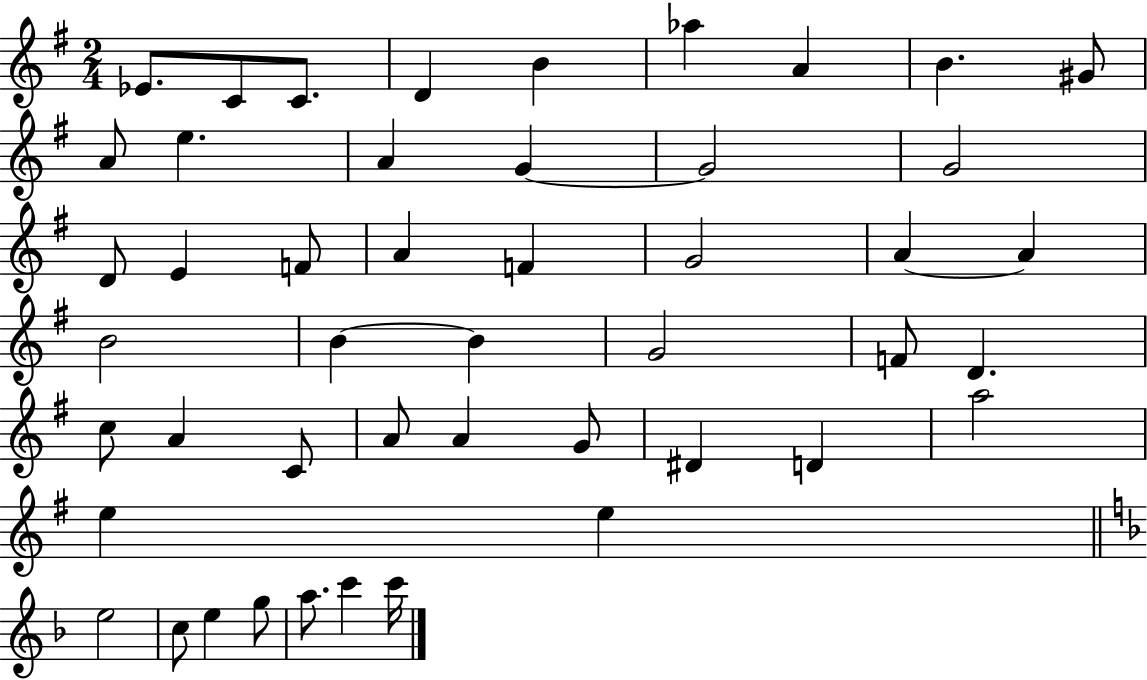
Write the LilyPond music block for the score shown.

{
  \clef treble
  \numericTimeSignature
  \time 2/4
  \key g \major
  ees'8. c'8 c'8. | d'4 b'4 | aes''4 a'4 | b'4. gis'8 | \break a'8 e''4. | a'4 g'4~ | g'2 | g'2 | \break d'8 e'4 f'8 | a'4 f'4 | g'2 | a'4~ a'4 | \break b'2 | b'4~ b'4 | g'2 | f'8 d'4. | \break c''8 a'4 c'8 | a'8 a'4 g'8 | dis'4 d'4 | a''2 | \break e''4 e''4 | \bar "||" \break \key f \major e''2 | c''8 e''4 g''8 | a''8. c'''4 c'''16 | \bar "|."
}